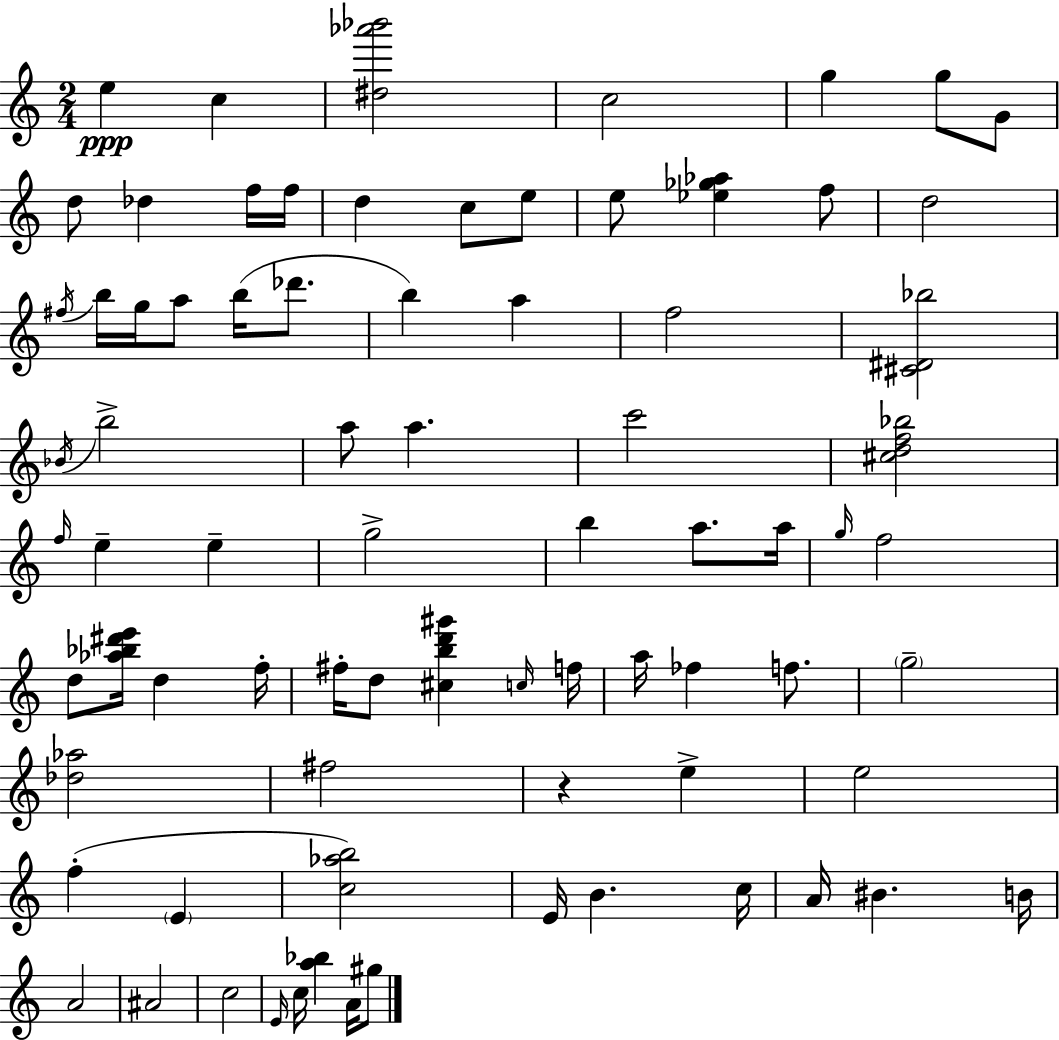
E5/q C5/q [D#5,Ab6,Bb6]/h C5/h G5/q G5/e G4/e D5/e Db5/q F5/s F5/s D5/q C5/e E5/e E5/e [Eb5,Gb5,Ab5]/q F5/e D5/h {F#5/s} B5/s G5/s A5/e B5/s Db6/e. B5/q A5/q F5/h [C#4,D#4,Bb5]/h {Bb4/s} B5/h A5/e A5/q. C6/h [C#5,D5,F5,Bb5]/h {F5/s} E5/q E5/q G5/h B5/q A5/e. A5/s {G5/s} F5/h D5/e [Ab5,Bb5,D#6,E6]/s D5/q F5/s F#5/s D5/e [C#5,B5,D6,G#6]/q {C5/s} F5/s A5/s Fb5/q F5/e. G5/h [Db5,Ab5]/h F#5/h R/q E5/q E5/h F5/q E4/q [C5,Ab5,B5]/h E4/s B4/q. C5/s A4/s B#4/q. B4/s A4/h A#4/h C5/h {E4/s} C5/s [A5,Bb5]/q A4/s G#5/e